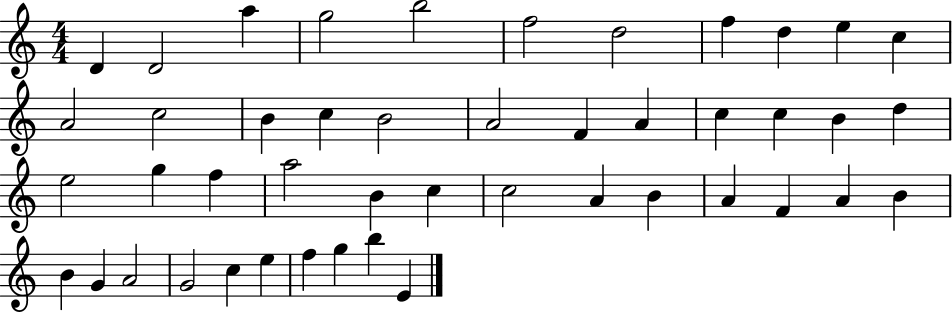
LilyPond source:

{
  \clef treble
  \numericTimeSignature
  \time 4/4
  \key c \major
  d'4 d'2 a''4 | g''2 b''2 | f''2 d''2 | f''4 d''4 e''4 c''4 | \break a'2 c''2 | b'4 c''4 b'2 | a'2 f'4 a'4 | c''4 c''4 b'4 d''4 | \break e''2 g''4 f''4 | a''2 b'4 c''4 | c''2 a'4 b'4 | a'4 f'4 a'4 b'4 | \break b'4 g'4 a'2 | g'2 c''4 e''4 | f''4 g''4 b''4 e'4 | \bar "|."
}